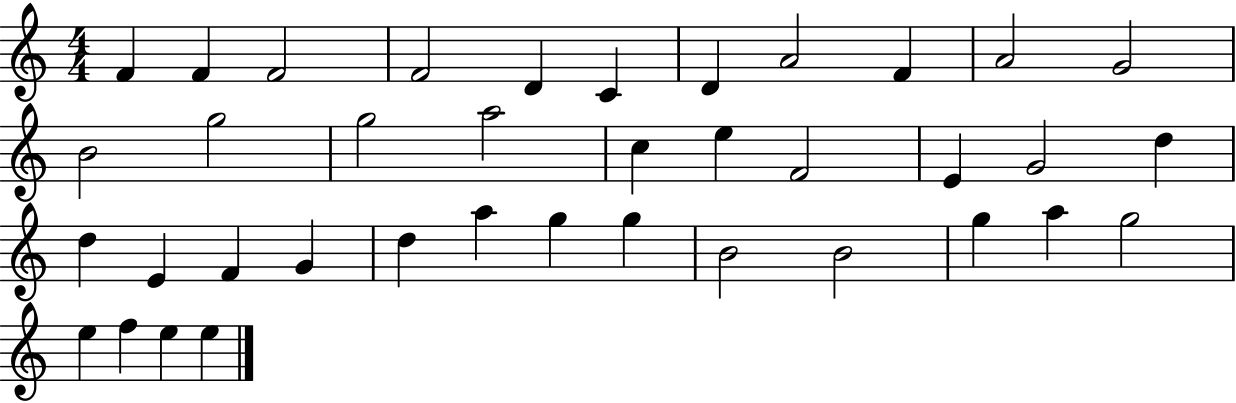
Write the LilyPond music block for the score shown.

{
  \clef treble
  \numericTimeSignature
  \time 4/4
  \key c \major
  f'4 f'4 f'2 | f'2 d'4 c'4 | d'4 a'2 f'4 | a'2 g'2 | \break b'2 g''2 | g''2 a''2 | c''4 e''4 f'2 | e'4 g'2 d''4 | \break d''4 e'4 f'4 g'4 | d''4 a''4 g''4 g''4 | b'2 b'2 | g''4 a''4 g''2 | \break e''4 f''4 e''4 e''4 | \bar "|."
}